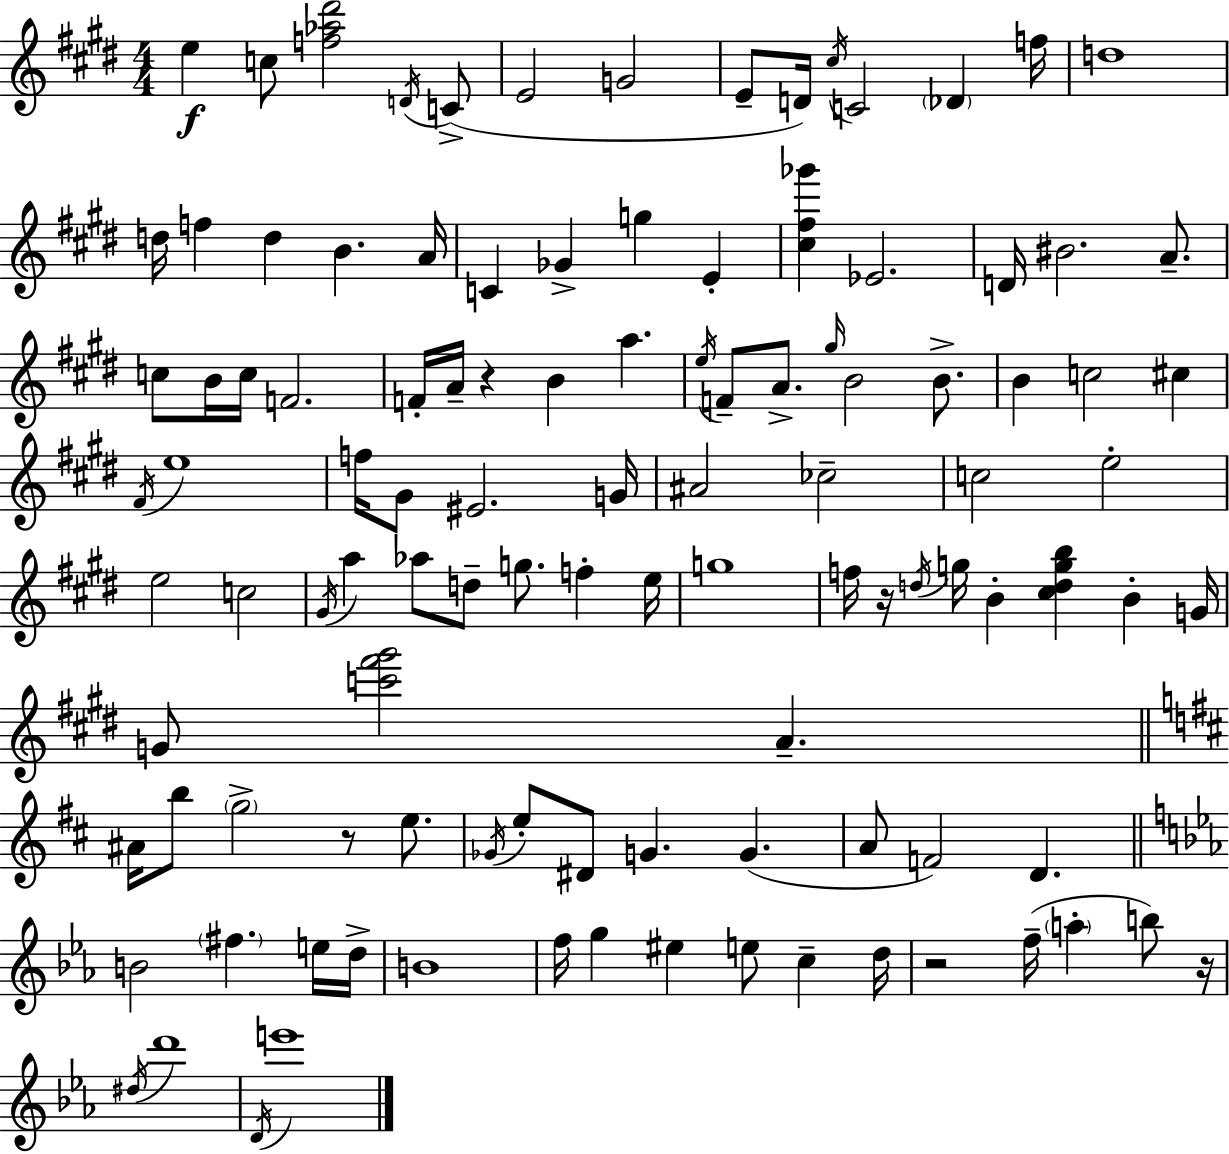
{
  \clef treble
  \numericTimeSignature
  \time 4/4
  \key e \major
  e''4\f c''8 <f'' aes'' dis'''>2 \acciaccatura { d'16 }( c'8-> | e'2 g'2 | e'8-- d'16) \acciaccatura { cis''16 } c'2 \parenthesize des'4 f''16 | d''1 | \break d''16 f''4 d''4 b'4. a'16 | c'4 ges'4-> g''4 e'4-. | <cis'' fis'' ges'''>4 ees'2. | d'16 bis'2. a'8.-- | \break c''8 b'16 c''16 f'2. | f'16-. a'16-- r4 b'4 a''4. | \acciaccatura { e''16 } f'8-- a'8.-> \grace { gis''16 } b'2 b'8.-> | b'4 c''2 cis''4 | \break \acciaccatura { fis'16 } e''1 | f''16 gis'8 eis'2. g'16 | ais'2 ces''2-- | c''2 e''2-. | \break e''2 c''2 | \acciaccatura { gis'16 } a''4 aes''8 d''8-- g''8. f''4-. e''16 | g''1 | f''16 r16 \acciaccatura { d''16 } g''16 b'4-. <cis'' d'' g'' b''>4 b'4-. g'16 | \break g'8 <c''' fis''' gis'''>2 a'4.-- | \bar "||" \break \key d \major ais'16 b''8 \parenthesize g''2-> r8 e''8. | \acciaccatura { ges'16 } e''8-. dis'8 g'4. g'4.( | a'8 f'2) d'4. | \bar "||" \break \key ees \major b'2 \parenthesize fis''4. e''16 d''16-> | b'1 | f''16 g''4 eis''4 e''8 c''4-- d''16 | r2 f''16--( \parenthesize a''4-. b''8) r16 | \break \acciaccatura { dis''16 } d'''1 | \acciaccatura { d'16 } e'''1 | \bar "|."
}